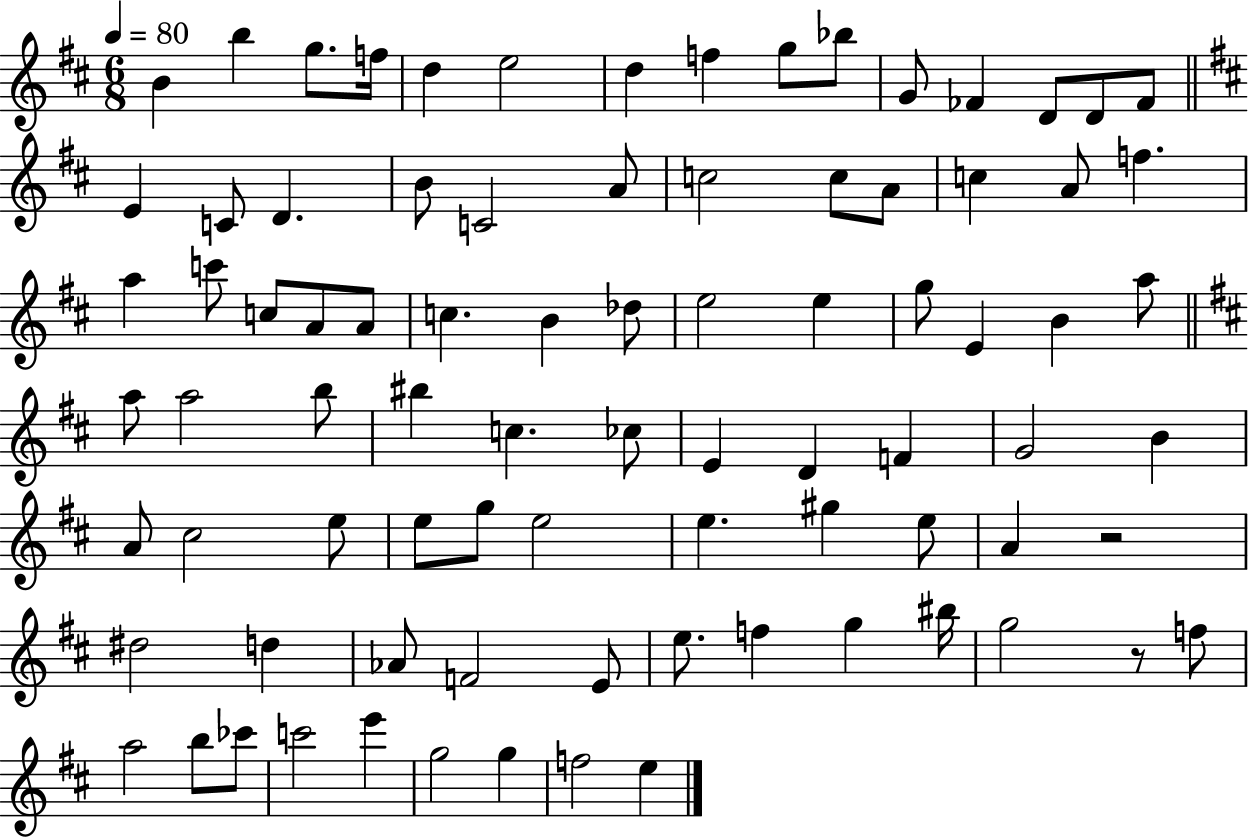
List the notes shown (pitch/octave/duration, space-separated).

B4/q B5/q G5/e. F5/s D5/q E5/h D5/q F5/q G5/e Bb5/e G4/e Fb4/q D4/e D4/e Fb4/e E4/q C4/e D4/q. B4/e C4/h A4/e C5/h C5/e A4/e C5/q A4/e F5/q. A5/q C6/e C5/e A4/e A4/e C5/q. B4/q Db5/e E5/h E5/q G5/e E4/q B4/q A5/e A5/e A5/h B5/e B#5/q C5/q. Cb5/e E4/q D4/q F4/q G4/h B4/q A4/e C#5/h E5/e E5/e G5/e E5/h E5/q. G#5/q E5/e A4/q R/h D#5/h D5/q Ab4/e F4/h E4/e E5/e. F5/q G5/q B#5/s G5/h R/e F5/e A5/h B5/e Cb6/e C6/h E6/q G5/h G5/q F5/h E5/q